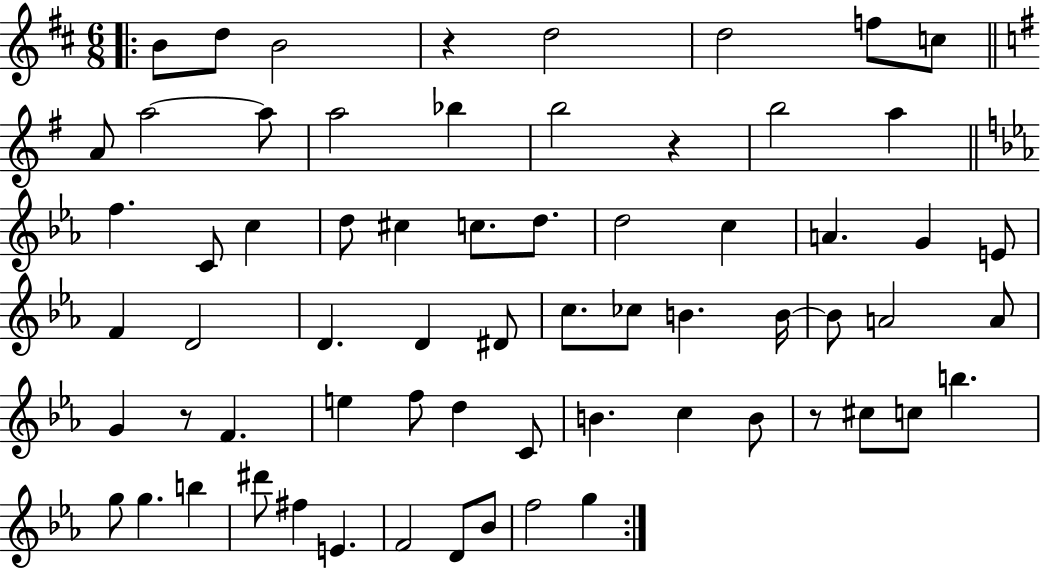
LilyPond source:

{
  \clef treble
  \numericTimeSignature
  \time 6/8
  \key d \major
  \repeat volta 2 { \bar ".|:" b'8 d''8 b'2 | r4 d''2 | d''2 f''8 c''8 | \bar "||" \break \key e \minor a'8 a''2~ a''8 | a''2 bes''4 | b''2 r4 | b''2 a''4 | \break \bar "||" \break \key c \minor f''4. c'8 c''4 | d''8 cis''4 c''8. d''8. | d''2 c''4 | a'4. g'4 e'8 | \break f'4 d'2 | d'4. d'4 dis'8 | c''8. ces''8 b'4. b'16~ | b'8 a'2 a'8 | \break g'4 r8 f'4. | e''4 f''8 d''4 c'8 | b'4. c''4 b'8 | r8 cis''8 c''8 b''4. | \break g''8 g''4. b''4 | dis'''8 fis''4 e'4. | f'2 d'8 bes'8 | f''2 g''4 | \break }
}